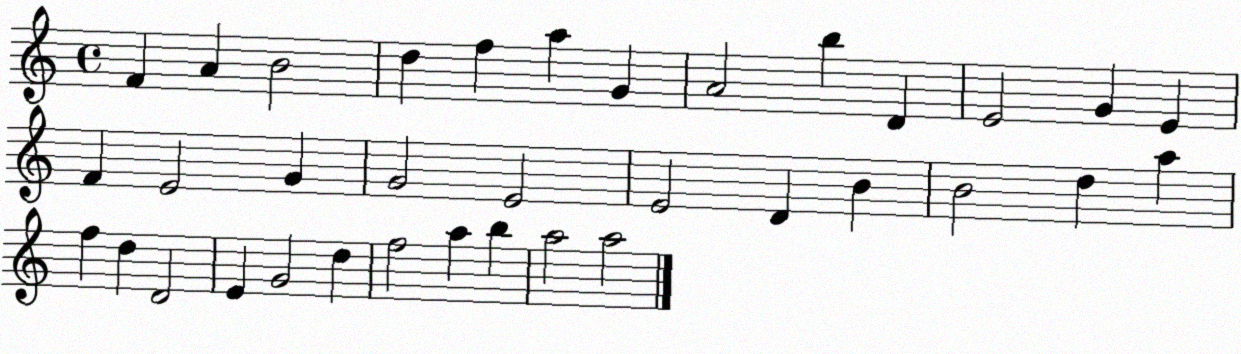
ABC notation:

X:1
T:
M:C
L:1/8
K:C
F2 A2 B4 | d2 f2 a2 G2 | A4 b2 D2 | E4 G2 E2 |
F2 E4 G2 | G4 E4 | E4 D2 B2 | B4 d2 a2 |
f2 d2 D4 | E2 G4 d2 | f4 a2 b2 | a4 a4 |]